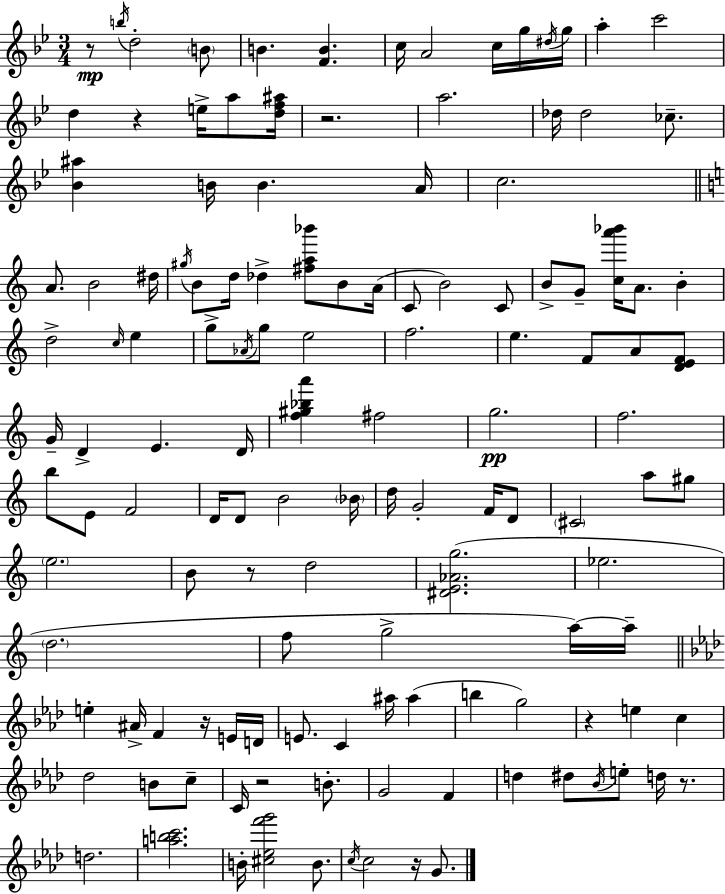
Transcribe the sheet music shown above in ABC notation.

X:1
T:
M:3/4
L:1/8
K:Gm
!mp!z {/=b/2} .d4 =B | =B3 [F=B]3 | c/2 A4 c/2 g/2 {/^d/2} g/2 | .a2 c'4 |
d2 z2 !accent!=e/2 a [df^a]/2 | z6 | a6 | _d/2 _d4 !tenuto!_c3/2 |
[B^a]2 =B/2 =B3 =A/2 | c6 ||
K:C
A3/2 B4 ^d/2 | {/^g/2} B d/2 !accent!_d2 [^fa_b'] =B (A/2 | C B4) C | !accent!B !tenuto!G [ca'_b']/2 A3/2 .=B2 |
!accent!d4 {c/2} e2 | !accent!g {/_A/2} g e4 | f6 | e3 F A [DEF] |
!tenuto!G/2 !accent!D2 E3 D/2 | [f^g_ba']2 ^f4 | !pp!g6 | f6 |
b E F4 | D/2 D B4 _B/2 | d/2 .G4 F/2 D | ^C4 a ^g |
e6 | B z d4 | ([^DE_Ag]6 | _e6 |
d6 | f !accent!g4 a/2-) !tenuto!a/2 ||
K:Ab
.=e2 !accent!^A/2 F2 z/2 =E/2 =D/2 | =E3/2 C2 ^a/2 (^a2 | =b2 g4) | z2 =e2 c2 |
d4 =B !tenuto!c | C/2 z4 .=B3/2 | G4 F2 | =d2 ^d {/B/2} .=e =d/2 z3/2 |
=d6 | [=a=bc']6 | .=B/2 [^cef'g']4 =B3/2 | {/c/2} c4 z/2 G3/2 |]